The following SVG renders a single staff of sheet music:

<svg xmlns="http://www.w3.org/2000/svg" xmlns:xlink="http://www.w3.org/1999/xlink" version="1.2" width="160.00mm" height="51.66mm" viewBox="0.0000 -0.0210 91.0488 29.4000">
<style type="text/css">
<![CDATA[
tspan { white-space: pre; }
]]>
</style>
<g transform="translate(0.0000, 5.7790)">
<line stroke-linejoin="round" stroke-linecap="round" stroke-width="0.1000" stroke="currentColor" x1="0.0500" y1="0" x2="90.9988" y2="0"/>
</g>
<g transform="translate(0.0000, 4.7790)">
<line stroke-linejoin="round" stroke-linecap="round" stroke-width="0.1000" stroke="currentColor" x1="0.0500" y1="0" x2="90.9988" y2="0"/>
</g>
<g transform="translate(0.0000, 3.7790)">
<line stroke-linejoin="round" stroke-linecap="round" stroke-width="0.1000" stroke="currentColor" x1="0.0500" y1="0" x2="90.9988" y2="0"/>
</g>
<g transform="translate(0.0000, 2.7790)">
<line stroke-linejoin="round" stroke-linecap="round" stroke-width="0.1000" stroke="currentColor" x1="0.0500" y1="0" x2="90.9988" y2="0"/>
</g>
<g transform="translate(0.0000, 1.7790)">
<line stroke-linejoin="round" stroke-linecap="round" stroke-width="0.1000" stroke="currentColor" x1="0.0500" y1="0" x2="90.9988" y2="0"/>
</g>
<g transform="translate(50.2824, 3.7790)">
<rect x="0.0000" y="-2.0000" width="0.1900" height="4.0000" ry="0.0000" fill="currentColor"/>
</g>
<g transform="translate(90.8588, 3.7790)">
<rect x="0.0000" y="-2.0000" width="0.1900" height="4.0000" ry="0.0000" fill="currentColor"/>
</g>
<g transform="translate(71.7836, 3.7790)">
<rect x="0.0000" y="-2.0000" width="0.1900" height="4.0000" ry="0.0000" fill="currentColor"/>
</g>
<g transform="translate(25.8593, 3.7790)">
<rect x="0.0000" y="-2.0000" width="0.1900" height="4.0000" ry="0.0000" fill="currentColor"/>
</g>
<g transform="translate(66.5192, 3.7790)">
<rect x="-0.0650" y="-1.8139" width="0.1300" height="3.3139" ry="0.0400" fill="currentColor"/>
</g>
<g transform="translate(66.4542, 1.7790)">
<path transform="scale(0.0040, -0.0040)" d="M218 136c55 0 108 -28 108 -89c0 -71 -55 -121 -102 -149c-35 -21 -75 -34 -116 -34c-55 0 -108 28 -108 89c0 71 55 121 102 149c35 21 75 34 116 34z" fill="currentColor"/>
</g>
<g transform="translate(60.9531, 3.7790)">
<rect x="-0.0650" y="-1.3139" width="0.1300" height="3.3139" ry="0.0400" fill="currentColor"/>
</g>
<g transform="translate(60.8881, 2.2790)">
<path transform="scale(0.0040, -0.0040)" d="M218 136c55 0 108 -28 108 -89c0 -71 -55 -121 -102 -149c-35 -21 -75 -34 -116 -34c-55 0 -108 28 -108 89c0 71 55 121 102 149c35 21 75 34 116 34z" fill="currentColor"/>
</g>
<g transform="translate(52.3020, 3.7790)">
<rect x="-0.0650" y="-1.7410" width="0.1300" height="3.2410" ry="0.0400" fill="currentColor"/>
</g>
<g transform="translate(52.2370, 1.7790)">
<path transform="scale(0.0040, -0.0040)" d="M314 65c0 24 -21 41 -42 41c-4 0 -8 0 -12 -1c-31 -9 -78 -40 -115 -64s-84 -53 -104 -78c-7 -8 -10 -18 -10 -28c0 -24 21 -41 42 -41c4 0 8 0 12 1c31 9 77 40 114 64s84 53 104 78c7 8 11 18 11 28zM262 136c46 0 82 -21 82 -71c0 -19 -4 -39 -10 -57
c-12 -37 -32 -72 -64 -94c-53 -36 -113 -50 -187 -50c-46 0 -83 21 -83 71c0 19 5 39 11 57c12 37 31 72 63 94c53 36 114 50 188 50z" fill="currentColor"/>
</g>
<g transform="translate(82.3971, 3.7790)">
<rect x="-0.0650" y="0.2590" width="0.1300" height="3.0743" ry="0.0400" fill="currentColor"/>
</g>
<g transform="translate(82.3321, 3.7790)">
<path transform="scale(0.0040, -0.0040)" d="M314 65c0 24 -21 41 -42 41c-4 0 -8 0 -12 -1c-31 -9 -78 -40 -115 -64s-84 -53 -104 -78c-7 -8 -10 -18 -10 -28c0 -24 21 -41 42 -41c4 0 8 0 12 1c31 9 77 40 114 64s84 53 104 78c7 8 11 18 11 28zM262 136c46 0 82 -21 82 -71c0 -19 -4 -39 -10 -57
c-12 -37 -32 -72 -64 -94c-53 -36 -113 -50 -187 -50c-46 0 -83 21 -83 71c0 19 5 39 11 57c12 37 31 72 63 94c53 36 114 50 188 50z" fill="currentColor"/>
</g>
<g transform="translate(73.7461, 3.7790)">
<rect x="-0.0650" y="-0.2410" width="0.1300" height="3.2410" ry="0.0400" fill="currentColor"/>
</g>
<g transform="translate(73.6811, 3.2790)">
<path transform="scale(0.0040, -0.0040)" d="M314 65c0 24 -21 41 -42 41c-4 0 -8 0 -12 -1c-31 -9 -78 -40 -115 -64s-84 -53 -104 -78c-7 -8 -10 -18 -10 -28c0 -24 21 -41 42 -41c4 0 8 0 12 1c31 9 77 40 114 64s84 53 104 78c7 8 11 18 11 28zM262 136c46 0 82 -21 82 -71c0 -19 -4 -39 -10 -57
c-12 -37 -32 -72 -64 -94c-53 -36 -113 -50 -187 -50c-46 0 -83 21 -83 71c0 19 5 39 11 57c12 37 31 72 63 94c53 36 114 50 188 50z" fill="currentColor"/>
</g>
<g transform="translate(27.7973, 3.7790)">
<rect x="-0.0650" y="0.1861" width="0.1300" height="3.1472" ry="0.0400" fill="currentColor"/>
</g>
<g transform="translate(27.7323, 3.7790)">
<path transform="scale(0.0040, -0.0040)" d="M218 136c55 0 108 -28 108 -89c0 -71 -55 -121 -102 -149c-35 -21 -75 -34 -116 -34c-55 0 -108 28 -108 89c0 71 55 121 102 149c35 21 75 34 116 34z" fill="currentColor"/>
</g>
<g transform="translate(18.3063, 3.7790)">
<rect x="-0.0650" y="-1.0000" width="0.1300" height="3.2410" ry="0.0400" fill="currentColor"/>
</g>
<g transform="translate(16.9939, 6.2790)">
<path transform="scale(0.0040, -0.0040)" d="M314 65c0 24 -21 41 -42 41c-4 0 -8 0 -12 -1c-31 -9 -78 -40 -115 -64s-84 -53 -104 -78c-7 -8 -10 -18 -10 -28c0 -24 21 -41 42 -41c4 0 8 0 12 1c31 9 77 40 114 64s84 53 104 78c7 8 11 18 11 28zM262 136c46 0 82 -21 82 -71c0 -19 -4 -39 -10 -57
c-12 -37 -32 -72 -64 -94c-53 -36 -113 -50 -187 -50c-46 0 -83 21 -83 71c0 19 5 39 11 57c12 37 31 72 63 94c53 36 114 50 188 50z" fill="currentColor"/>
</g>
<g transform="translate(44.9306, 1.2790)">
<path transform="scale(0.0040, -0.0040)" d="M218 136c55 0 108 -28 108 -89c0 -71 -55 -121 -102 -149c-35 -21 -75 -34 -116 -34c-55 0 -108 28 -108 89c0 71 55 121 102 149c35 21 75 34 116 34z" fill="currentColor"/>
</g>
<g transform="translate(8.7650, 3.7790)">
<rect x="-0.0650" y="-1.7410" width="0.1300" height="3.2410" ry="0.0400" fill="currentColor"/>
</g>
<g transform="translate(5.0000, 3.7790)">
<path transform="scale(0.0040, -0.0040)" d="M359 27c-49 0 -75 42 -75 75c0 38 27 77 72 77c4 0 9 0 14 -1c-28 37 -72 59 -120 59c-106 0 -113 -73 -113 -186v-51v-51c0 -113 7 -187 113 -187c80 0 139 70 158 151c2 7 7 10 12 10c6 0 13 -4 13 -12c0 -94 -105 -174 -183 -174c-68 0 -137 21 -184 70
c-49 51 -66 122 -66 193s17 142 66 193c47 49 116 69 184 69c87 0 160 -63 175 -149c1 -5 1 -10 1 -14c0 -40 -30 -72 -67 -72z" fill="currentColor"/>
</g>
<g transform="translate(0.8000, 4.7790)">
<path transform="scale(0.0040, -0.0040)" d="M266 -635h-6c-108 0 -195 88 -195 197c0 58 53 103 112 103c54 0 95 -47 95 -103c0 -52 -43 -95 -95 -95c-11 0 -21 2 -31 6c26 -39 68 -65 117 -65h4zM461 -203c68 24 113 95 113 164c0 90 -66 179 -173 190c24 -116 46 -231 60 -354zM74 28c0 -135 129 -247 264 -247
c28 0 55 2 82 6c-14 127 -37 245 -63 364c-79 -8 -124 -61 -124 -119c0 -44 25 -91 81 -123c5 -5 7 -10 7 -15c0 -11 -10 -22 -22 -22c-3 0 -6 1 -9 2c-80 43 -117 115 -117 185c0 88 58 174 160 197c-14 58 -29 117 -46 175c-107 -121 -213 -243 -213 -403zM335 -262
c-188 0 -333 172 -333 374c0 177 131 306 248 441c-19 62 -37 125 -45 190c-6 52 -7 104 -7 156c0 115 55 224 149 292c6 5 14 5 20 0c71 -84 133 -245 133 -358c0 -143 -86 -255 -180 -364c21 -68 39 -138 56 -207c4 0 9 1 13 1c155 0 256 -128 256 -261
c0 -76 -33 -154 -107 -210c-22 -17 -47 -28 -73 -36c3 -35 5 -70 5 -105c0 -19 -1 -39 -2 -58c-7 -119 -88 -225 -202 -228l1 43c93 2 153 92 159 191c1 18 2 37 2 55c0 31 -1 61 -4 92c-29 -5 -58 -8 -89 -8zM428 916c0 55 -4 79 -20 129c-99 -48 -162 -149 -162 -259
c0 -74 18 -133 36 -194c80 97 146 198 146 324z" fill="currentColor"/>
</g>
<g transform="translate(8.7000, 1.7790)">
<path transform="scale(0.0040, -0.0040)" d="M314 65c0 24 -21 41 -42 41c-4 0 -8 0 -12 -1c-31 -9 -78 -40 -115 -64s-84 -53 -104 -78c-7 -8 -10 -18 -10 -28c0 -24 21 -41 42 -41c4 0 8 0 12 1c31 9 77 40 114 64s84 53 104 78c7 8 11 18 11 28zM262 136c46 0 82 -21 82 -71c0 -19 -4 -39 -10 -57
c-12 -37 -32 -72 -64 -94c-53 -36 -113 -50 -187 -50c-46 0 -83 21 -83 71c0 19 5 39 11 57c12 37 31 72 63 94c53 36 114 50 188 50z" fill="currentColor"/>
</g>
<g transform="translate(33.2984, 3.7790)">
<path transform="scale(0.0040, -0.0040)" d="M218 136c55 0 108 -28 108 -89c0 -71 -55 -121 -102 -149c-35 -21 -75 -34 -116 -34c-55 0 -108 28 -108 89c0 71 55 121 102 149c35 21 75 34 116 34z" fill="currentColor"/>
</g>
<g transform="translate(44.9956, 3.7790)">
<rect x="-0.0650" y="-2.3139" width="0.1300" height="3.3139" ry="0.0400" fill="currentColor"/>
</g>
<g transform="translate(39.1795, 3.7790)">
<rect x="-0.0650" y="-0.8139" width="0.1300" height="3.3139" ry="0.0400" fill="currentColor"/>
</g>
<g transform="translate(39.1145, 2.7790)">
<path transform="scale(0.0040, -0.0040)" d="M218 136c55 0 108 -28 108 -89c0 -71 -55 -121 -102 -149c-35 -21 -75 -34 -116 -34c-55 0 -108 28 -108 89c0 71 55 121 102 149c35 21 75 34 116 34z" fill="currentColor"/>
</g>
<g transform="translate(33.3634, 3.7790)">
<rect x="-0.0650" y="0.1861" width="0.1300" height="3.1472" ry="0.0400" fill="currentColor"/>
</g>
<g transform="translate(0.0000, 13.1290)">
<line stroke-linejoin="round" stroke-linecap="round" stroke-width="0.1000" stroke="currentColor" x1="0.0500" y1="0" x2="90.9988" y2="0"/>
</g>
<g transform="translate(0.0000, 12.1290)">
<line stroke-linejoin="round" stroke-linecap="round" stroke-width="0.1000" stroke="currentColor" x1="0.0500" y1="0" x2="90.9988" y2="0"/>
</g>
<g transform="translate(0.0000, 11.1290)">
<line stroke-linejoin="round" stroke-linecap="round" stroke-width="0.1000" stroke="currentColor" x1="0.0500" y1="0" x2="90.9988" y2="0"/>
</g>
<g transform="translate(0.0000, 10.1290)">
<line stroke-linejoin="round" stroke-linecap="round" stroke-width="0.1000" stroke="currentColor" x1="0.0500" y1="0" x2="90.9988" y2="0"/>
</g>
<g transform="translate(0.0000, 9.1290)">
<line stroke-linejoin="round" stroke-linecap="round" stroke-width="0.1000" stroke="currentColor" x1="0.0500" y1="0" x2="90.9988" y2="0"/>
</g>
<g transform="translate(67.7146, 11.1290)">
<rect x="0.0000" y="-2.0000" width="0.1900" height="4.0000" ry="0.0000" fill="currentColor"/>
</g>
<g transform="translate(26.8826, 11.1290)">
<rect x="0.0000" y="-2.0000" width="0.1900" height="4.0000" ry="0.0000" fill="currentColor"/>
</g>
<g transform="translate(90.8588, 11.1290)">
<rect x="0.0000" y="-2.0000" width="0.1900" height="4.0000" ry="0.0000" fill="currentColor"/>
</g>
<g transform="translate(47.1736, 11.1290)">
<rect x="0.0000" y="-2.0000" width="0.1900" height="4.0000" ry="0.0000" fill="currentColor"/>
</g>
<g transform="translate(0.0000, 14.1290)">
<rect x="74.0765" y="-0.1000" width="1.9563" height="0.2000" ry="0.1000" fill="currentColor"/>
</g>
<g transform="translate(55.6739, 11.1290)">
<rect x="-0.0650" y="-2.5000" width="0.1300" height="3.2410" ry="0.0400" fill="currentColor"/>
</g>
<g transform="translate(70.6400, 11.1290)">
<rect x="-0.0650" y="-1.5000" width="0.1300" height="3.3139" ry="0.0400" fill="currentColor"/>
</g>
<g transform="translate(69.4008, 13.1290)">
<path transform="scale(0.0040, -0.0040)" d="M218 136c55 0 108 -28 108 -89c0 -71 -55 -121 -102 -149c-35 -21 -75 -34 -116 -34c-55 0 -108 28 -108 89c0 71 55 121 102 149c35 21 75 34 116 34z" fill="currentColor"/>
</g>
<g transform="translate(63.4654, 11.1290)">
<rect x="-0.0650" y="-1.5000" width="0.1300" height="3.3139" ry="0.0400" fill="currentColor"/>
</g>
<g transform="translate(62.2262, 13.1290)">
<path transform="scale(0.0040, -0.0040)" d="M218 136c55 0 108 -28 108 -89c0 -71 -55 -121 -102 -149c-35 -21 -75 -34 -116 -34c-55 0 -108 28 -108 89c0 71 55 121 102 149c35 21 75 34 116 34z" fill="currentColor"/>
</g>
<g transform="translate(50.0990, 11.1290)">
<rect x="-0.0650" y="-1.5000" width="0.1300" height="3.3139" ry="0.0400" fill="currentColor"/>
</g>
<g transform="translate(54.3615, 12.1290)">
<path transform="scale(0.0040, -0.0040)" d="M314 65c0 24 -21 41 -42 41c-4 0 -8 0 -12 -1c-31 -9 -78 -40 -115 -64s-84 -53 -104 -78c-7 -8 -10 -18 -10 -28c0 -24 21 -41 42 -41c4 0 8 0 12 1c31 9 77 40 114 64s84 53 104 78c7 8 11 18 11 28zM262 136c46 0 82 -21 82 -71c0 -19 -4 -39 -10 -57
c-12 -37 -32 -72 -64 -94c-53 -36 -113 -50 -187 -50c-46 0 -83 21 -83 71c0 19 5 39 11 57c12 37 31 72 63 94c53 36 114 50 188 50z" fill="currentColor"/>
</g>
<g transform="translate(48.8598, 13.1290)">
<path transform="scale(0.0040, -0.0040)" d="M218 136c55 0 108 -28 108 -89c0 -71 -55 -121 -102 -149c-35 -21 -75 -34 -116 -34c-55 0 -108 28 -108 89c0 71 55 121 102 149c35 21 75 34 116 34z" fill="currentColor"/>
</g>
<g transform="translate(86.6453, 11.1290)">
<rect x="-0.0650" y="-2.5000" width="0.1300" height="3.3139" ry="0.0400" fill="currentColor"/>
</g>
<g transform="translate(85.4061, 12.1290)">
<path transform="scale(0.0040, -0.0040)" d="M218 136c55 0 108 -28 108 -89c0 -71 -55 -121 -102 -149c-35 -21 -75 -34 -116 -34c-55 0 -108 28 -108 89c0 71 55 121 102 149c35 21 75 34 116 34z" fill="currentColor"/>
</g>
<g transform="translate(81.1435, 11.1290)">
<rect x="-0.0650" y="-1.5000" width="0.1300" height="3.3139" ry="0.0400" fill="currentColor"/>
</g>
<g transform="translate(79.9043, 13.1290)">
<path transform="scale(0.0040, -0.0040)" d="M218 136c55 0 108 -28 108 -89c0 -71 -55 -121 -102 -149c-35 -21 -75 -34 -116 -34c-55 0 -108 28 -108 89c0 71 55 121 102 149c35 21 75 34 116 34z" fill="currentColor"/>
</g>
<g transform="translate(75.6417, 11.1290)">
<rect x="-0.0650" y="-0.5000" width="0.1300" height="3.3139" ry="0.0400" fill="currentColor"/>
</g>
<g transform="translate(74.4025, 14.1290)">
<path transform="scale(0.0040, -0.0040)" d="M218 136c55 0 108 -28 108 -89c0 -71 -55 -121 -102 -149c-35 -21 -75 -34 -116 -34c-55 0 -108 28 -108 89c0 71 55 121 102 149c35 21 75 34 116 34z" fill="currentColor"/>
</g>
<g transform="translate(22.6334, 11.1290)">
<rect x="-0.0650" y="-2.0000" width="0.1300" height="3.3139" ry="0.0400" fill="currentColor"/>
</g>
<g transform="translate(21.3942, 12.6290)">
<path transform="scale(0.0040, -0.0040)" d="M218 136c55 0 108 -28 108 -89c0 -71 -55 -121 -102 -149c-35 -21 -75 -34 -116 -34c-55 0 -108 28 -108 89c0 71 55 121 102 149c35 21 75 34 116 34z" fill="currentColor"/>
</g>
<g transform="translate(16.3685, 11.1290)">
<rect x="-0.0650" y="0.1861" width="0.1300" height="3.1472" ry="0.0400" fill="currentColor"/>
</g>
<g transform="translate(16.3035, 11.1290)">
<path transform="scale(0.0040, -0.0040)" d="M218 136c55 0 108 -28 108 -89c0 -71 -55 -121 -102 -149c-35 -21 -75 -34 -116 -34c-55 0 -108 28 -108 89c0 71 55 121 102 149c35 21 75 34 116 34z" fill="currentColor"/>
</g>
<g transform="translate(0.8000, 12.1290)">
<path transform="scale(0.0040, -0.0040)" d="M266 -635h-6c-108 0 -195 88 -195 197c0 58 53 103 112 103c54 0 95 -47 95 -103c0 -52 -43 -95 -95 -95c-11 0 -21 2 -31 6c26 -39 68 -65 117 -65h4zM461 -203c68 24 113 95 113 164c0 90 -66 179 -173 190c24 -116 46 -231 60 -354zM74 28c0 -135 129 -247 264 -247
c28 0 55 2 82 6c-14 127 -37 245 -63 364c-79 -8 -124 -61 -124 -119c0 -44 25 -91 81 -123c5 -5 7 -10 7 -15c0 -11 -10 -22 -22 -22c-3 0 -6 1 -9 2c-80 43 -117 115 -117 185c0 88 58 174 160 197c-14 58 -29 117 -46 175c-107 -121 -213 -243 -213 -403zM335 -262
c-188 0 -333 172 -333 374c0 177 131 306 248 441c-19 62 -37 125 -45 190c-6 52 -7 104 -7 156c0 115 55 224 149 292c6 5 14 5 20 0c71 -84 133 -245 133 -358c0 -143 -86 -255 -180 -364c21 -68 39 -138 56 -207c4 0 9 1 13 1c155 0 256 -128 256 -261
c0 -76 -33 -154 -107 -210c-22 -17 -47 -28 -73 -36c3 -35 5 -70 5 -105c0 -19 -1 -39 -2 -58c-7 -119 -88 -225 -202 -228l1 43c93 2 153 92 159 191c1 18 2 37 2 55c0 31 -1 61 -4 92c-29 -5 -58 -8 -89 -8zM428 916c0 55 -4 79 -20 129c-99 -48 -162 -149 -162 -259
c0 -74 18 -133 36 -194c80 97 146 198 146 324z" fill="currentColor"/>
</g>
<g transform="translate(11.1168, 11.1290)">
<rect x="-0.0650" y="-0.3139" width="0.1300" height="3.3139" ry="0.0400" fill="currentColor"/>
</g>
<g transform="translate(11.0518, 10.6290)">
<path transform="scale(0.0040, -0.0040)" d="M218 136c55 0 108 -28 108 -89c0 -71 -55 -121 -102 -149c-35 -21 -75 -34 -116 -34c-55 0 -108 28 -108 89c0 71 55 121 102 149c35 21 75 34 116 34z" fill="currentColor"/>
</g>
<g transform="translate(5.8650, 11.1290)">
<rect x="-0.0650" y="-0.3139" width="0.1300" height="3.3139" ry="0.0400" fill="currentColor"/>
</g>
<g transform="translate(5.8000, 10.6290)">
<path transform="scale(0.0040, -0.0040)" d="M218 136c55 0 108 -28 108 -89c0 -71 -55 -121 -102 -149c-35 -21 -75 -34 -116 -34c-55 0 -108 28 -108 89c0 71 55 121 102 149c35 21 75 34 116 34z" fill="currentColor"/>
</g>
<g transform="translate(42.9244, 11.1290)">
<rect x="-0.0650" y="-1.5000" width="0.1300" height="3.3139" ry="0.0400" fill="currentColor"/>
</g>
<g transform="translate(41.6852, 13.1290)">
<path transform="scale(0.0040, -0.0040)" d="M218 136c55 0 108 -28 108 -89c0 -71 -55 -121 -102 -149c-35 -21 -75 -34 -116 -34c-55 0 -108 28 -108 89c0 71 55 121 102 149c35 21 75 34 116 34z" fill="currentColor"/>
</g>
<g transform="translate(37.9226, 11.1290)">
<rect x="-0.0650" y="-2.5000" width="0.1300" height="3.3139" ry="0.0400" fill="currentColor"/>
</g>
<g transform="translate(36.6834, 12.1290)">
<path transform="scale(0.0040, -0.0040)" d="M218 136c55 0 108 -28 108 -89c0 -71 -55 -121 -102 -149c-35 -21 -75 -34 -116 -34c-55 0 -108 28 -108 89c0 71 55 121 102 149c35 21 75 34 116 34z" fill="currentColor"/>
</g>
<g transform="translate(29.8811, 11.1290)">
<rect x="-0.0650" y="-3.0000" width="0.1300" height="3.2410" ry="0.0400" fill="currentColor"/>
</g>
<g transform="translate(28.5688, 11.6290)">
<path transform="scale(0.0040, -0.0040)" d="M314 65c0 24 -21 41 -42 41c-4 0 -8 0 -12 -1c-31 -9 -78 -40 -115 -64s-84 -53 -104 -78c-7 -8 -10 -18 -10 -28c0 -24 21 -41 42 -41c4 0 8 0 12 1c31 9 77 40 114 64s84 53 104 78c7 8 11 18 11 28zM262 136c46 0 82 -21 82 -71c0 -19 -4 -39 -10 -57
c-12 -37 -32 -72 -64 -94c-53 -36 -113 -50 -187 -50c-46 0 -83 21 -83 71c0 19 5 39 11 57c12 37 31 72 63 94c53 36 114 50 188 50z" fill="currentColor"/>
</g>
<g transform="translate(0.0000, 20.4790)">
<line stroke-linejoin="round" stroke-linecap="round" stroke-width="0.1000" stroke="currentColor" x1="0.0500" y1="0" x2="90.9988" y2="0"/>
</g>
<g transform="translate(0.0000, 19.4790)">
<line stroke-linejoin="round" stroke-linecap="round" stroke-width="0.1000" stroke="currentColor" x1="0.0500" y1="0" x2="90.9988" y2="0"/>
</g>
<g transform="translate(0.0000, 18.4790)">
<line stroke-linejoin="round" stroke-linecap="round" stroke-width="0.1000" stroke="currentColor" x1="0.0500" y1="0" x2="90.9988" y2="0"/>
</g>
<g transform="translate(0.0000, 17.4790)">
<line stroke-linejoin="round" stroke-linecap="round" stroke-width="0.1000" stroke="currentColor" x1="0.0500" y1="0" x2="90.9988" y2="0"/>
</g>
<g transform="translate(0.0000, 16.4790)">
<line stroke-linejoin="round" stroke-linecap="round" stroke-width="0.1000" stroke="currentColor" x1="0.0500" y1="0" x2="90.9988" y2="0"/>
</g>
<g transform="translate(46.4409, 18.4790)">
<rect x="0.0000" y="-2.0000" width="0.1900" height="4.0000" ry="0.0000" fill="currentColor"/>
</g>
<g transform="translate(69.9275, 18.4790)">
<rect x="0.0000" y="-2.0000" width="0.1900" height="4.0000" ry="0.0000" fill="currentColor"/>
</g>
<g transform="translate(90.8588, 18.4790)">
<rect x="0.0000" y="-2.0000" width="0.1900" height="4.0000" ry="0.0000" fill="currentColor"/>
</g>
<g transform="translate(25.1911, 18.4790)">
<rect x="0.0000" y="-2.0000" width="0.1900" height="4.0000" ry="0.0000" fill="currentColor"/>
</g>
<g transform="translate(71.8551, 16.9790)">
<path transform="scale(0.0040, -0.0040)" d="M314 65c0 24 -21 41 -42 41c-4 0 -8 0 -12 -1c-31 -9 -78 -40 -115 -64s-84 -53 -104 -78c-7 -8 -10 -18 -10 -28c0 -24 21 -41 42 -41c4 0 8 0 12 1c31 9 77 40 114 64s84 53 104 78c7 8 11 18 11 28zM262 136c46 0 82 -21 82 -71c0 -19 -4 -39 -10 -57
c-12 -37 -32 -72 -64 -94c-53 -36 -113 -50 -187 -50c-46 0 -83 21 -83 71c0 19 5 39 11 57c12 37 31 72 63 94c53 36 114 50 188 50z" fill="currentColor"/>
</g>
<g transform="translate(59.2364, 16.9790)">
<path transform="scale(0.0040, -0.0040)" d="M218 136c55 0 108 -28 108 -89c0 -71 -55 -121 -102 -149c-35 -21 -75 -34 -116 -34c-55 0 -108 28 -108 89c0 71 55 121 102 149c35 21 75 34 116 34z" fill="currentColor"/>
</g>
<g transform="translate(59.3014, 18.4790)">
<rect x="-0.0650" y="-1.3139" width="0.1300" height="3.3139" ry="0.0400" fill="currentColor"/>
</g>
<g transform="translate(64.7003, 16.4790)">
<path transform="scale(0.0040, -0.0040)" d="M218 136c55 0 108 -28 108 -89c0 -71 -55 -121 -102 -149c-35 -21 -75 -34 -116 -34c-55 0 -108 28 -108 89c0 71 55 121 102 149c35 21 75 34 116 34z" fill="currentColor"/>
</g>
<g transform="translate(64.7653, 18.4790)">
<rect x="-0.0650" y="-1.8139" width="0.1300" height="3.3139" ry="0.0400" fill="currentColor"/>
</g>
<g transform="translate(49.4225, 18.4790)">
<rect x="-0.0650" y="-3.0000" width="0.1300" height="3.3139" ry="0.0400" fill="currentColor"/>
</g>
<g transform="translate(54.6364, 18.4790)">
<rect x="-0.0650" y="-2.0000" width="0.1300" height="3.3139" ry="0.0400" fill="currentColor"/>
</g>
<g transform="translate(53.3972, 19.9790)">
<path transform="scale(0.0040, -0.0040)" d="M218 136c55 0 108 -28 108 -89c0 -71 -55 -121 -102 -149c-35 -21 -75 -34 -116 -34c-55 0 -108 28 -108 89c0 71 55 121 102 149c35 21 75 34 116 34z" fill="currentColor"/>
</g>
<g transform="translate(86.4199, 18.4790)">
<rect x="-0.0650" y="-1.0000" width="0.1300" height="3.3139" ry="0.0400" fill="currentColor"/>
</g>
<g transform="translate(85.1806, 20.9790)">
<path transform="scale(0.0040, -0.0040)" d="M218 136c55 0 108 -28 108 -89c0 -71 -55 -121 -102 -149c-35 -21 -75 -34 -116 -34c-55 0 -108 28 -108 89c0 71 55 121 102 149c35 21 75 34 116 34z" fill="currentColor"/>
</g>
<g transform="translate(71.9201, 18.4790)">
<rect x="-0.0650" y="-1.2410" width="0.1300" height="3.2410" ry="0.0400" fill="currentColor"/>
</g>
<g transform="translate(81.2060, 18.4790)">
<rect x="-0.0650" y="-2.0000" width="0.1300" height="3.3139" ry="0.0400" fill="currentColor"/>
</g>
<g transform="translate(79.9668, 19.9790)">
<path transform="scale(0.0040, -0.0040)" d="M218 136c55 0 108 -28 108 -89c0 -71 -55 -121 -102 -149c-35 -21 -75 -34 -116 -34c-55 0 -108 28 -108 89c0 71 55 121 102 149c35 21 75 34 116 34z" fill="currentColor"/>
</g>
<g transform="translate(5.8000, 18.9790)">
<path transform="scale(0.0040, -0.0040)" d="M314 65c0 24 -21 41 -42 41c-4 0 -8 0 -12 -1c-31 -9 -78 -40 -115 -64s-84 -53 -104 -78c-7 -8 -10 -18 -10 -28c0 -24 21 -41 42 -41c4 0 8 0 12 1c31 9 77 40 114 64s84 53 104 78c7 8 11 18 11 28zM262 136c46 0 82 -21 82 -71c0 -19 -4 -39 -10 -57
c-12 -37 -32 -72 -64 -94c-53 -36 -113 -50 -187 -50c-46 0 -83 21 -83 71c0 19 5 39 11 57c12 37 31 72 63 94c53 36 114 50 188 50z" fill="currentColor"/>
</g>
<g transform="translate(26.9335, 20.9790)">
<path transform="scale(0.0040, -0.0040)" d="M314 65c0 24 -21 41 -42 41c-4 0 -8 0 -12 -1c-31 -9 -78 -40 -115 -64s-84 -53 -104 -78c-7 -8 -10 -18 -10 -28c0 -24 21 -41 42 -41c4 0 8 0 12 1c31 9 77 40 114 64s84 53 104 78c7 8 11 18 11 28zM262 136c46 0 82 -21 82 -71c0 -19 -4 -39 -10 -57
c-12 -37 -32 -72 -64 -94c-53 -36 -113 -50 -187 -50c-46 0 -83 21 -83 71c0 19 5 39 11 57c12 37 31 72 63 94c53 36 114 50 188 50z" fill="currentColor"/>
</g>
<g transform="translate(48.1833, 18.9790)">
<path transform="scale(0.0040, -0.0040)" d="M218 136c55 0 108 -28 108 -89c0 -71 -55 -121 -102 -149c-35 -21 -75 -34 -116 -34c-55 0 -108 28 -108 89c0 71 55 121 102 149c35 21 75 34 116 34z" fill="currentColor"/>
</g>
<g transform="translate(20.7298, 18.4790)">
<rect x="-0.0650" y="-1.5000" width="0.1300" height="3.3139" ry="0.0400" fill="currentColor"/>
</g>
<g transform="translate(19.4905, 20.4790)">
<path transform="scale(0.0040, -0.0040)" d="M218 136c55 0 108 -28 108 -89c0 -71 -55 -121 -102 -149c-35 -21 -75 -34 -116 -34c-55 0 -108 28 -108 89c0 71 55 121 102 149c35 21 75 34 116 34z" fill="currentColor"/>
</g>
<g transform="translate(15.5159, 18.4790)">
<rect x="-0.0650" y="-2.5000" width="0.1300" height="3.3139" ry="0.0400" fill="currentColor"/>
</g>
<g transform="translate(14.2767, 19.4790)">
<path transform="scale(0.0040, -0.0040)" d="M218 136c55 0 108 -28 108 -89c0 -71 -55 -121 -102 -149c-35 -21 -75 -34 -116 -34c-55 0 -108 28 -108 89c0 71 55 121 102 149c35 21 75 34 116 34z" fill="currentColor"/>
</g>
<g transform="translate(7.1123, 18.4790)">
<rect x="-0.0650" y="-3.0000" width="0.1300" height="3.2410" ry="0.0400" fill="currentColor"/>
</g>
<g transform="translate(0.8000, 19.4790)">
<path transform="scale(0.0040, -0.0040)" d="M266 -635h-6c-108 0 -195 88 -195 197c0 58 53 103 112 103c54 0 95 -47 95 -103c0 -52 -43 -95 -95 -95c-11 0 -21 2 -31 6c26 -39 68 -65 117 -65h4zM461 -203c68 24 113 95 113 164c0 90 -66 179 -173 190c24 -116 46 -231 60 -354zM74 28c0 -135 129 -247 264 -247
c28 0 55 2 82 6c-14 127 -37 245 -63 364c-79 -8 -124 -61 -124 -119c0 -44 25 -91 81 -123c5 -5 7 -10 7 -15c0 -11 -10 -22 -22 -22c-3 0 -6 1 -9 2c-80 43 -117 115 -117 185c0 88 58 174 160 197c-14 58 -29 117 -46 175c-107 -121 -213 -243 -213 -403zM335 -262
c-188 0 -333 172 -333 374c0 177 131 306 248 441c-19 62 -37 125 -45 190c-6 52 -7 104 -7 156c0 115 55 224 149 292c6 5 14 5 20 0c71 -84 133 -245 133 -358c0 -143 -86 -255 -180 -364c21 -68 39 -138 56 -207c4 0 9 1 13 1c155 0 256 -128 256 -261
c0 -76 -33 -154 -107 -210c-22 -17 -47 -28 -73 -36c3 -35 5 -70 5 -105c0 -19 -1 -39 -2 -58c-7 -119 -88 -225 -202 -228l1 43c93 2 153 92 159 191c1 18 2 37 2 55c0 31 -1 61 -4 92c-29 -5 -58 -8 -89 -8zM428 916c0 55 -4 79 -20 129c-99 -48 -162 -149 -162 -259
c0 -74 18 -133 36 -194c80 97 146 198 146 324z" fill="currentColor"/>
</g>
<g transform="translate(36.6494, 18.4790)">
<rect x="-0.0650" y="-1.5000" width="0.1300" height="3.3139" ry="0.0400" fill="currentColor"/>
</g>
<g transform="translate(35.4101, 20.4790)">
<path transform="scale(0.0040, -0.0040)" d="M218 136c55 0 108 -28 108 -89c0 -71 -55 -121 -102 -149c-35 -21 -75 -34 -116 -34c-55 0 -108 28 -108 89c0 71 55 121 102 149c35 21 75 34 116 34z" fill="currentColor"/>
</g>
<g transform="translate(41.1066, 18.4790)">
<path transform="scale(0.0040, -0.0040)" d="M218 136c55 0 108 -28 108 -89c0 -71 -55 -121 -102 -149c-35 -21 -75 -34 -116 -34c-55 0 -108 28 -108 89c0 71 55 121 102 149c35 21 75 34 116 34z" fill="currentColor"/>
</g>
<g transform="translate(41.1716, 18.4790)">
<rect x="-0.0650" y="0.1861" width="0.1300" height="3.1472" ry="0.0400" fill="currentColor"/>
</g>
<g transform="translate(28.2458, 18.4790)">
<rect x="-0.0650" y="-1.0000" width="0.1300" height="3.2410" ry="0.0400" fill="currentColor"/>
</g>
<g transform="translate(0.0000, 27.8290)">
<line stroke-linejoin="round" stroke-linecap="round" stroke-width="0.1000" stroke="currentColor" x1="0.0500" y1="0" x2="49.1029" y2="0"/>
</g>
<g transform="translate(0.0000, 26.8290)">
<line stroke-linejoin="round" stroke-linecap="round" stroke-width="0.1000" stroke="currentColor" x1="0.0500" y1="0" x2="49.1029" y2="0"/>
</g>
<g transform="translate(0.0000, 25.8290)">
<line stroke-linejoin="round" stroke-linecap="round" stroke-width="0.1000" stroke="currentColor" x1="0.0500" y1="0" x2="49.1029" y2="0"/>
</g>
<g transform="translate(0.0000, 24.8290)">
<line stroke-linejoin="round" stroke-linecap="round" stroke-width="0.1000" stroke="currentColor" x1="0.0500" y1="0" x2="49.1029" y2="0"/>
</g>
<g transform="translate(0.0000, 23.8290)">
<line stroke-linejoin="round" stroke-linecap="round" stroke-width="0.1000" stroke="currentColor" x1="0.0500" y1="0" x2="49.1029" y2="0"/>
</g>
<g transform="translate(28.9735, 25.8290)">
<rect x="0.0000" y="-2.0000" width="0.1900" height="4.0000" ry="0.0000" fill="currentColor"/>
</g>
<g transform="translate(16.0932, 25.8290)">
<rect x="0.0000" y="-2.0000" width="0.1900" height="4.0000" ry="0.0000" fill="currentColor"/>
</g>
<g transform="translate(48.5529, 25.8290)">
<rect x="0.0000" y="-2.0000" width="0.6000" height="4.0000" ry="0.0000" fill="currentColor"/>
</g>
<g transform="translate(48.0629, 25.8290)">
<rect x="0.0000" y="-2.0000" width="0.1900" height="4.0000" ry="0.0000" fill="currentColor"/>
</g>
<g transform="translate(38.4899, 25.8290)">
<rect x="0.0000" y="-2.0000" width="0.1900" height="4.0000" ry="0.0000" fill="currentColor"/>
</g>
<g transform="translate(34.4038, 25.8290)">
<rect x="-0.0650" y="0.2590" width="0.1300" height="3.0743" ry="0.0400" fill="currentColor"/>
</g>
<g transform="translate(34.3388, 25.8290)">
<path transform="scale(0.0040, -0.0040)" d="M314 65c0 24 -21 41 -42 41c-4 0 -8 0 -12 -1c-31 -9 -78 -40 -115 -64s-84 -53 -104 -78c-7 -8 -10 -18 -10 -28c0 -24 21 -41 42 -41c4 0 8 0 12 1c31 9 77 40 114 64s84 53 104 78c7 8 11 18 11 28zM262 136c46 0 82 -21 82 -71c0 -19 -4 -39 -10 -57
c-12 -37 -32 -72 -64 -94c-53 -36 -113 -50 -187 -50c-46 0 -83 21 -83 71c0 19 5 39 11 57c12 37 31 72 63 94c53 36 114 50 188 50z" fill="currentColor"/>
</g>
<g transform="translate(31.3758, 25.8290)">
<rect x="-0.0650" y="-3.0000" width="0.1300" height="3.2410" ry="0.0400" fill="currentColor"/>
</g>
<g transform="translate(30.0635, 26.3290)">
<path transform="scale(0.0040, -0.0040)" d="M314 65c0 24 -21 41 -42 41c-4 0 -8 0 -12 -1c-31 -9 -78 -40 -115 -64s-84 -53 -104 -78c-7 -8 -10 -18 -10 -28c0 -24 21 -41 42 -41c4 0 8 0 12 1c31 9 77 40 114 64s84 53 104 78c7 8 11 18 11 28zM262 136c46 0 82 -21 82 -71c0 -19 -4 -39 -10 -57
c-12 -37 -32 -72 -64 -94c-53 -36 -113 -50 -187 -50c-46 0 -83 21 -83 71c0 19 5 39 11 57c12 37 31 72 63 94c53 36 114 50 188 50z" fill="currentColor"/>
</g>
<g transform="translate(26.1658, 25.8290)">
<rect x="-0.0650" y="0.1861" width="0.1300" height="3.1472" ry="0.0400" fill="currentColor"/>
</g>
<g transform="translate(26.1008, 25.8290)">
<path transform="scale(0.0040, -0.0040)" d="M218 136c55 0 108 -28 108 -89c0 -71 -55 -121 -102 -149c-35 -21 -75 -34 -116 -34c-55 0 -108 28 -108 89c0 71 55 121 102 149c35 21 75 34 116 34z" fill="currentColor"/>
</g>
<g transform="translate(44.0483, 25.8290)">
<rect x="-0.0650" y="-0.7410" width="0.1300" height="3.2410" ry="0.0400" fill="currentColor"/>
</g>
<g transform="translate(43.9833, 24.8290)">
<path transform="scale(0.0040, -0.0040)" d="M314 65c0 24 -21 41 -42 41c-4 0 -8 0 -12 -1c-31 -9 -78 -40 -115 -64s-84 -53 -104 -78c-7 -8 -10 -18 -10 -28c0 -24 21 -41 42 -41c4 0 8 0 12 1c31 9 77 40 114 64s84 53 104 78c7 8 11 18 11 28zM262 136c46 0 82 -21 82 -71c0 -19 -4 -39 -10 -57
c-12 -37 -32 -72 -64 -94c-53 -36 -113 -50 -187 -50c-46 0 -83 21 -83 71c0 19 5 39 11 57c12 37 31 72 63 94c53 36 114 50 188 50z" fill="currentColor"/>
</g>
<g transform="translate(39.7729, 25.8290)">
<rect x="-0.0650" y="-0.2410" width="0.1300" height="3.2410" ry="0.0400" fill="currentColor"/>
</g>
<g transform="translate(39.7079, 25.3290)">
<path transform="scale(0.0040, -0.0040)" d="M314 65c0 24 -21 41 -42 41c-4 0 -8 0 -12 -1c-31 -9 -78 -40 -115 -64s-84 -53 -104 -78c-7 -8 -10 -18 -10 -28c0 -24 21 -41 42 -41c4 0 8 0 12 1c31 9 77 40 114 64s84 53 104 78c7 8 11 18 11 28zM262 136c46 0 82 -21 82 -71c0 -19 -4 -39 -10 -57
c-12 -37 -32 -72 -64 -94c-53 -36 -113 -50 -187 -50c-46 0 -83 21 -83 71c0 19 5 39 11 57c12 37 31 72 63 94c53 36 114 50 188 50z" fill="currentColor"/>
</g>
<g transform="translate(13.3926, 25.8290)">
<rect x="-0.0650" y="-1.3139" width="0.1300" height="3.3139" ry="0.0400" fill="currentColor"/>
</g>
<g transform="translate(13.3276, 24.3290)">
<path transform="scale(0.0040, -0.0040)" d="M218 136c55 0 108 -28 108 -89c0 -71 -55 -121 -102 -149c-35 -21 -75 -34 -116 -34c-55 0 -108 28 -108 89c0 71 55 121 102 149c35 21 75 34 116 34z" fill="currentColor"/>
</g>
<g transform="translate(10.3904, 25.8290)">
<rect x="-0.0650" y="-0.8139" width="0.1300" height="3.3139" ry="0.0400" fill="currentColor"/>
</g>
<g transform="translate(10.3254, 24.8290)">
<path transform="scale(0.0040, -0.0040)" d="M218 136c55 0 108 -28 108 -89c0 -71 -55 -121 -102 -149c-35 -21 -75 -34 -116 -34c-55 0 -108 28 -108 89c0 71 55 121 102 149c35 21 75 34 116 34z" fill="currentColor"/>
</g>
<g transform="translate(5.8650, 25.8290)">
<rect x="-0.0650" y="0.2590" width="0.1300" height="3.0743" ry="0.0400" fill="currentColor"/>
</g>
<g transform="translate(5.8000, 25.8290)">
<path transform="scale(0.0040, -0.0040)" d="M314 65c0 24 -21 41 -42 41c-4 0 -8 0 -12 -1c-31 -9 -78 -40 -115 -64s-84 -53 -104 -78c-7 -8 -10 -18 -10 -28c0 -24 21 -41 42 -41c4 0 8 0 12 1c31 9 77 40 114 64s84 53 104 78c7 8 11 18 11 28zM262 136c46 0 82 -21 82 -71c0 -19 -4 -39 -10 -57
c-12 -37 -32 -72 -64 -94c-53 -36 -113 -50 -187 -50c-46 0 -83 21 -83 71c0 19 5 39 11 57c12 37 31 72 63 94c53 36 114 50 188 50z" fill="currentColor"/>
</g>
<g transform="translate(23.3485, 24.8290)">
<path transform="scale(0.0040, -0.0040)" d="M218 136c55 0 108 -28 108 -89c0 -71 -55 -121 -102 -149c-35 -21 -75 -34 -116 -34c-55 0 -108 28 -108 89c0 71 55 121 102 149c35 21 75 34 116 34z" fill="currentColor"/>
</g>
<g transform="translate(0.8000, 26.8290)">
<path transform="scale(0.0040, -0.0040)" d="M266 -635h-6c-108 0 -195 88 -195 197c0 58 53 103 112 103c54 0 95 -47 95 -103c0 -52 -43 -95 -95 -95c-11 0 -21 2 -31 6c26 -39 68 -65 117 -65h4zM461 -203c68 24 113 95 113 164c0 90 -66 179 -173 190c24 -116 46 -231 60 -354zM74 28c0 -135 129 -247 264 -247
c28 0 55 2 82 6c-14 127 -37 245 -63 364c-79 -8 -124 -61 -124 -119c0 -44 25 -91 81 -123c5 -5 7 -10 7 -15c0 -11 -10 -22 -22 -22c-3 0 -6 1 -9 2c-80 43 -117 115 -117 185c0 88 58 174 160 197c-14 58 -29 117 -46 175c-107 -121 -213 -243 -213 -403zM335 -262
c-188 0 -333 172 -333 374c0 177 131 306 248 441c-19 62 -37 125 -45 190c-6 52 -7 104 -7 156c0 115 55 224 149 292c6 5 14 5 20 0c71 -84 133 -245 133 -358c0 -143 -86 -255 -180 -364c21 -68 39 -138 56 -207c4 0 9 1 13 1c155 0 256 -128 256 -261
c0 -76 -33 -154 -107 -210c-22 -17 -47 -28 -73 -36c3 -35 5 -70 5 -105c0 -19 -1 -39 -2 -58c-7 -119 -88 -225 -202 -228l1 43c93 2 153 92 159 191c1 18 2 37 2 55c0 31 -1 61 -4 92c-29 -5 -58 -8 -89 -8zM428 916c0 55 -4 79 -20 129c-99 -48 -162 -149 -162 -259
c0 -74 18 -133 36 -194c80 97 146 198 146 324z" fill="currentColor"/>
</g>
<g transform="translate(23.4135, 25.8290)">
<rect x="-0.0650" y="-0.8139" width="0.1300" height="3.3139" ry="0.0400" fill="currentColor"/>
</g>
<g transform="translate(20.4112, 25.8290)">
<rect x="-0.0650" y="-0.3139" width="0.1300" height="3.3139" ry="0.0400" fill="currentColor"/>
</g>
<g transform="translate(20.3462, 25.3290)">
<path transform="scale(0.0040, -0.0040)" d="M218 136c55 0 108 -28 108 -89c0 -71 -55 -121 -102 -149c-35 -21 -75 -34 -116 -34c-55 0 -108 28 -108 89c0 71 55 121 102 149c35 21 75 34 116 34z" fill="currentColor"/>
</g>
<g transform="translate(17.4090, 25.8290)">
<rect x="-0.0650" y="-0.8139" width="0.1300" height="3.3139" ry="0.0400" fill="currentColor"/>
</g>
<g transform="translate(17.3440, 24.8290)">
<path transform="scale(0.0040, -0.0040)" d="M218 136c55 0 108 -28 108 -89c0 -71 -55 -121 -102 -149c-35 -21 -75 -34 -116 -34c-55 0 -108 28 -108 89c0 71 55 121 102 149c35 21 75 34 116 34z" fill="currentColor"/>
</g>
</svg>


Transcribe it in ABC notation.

X:1
T:
M:C
L:1/8
K:C
f4 D4 | B2 B2 d2 g2 | f4 e2 f2 | c4 B4 |
c2 c2 B2 F2 | A4 G2 E2 | E2 G4 E2 | E2 C2 E2 G2 |
A4 G2 E2 | D4 E2 B2 | A2 F2 e2 f2 | e4 F2 D2 |
B4 d2 e2 | d2 c2 d2 B2 | A4 B4 | c4 d4 |]